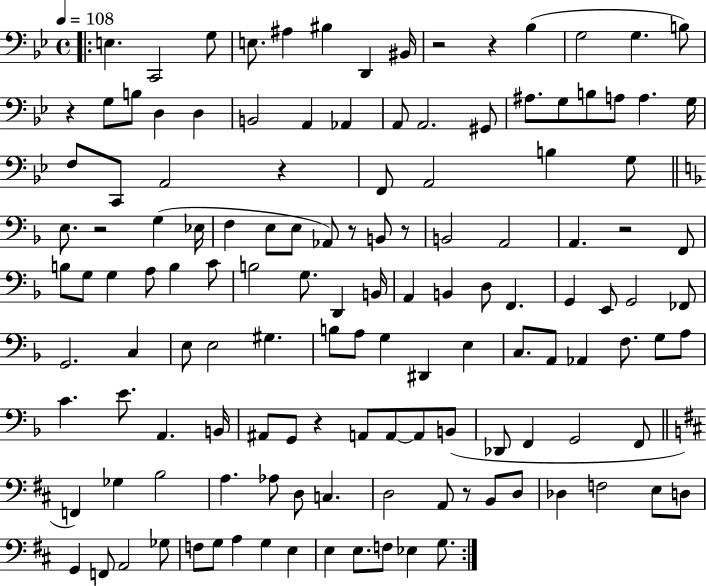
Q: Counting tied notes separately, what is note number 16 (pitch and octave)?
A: D3